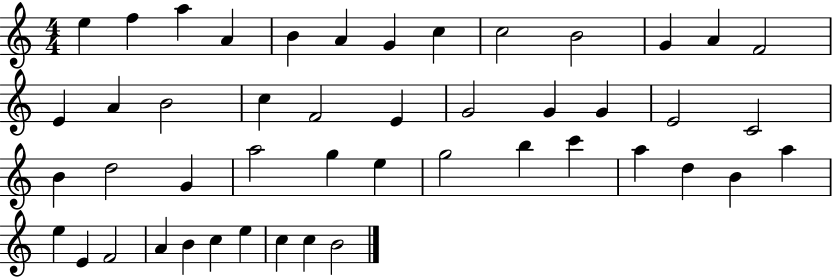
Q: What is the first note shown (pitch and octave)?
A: E5